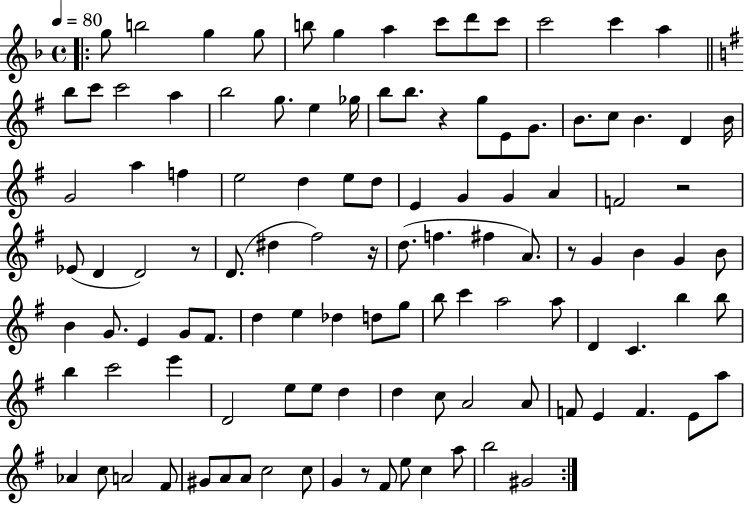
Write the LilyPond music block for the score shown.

{
  \clef treble
  \time 4/4
  \defaultTimeSignature
  \key f \major
  \tempo 4 = 80
  \repeat volta 2 { \bar ".|:" g''8 b''2 g''4 g''8 | b''8 g''4 a''4 c'''8 d'''8 c'''8 | c'''2 c'''4 a''4 | \bar "||" \break \key g \major b''8 c'''8 c'''2 a''4 | b''2 g''8. e''4 ges''16 | b''8 b''8. r4 g''8 e'8 g'8. | b'8. c''8 b'4. d'4 b'16 | \break g'2 a''4 f''4 | e''2 d''4 e''8 d''8 | e'4 g'4 g'4 a'4 | f'2 r2 | \break ees'8( d'4 d'2) r8 | d'8.( dis''4 fis''2) r16 | d''8.( f''4. fis''4 a'8.) | r8 g'4 b'4 g'4 b'8 | \break b'4 g'8. e'4 g'8 fis'8. | d''4 e''4 des''4 d''8 g''8 | b''8 c'''4 a''2 a''8 | d'4 c'4. b''4 b''8 | \break b''4 c'''2 e'''4 | d'2 e''8 e''8 d''4 | d''4 c''8 a'2 a'8 | f'8 e'4 f'4. e'8 a''8 | \break aes'4 c''8 a'2 fis'8 | gis'8 a'8 a'8 c''2 c''8 | g'4 r8 fis'8 e''8 c''4 a''8 | b''2 gis'2 | \break }
}